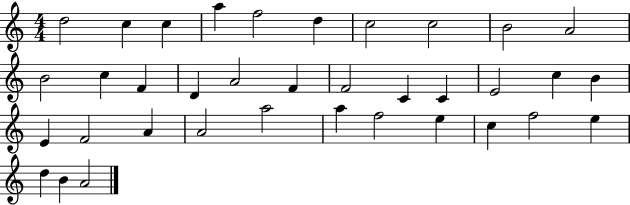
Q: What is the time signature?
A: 4/4